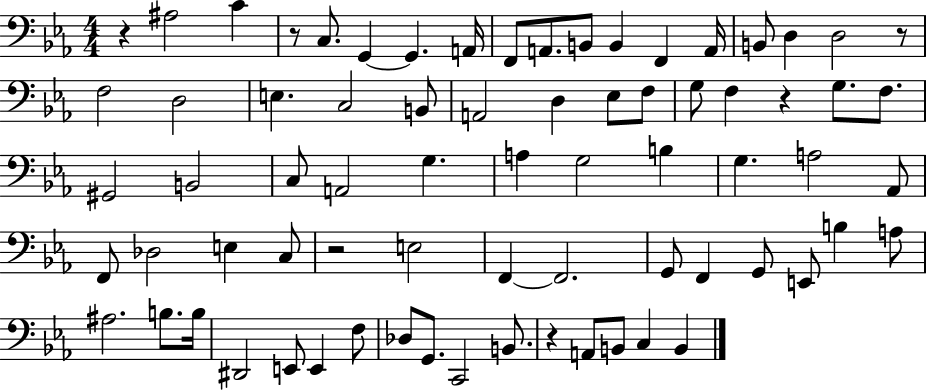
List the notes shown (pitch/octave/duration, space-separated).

R/q A#3/h C4/q R/e C3/e. G2/q G2/q. A2/s F2/e A2/e. B2/e B2/q F2/q A2/s B2/e D3/q D3/h R/e F3/h D3/h E3/q. C3/h B2/e A2/h D3/q Eb3/e F3/e G3/e F3/q R/q G3/e. F3/e. G#2/h B2/h C3/e A2/h G3/q. A3/q G3/h B3/q G3/q. A3/h Ab2/e F2/e Db3/h E3/q C3/e R/h E3/h F2/q F2/h. G2/e F2/q G2/e E2/e B3/q A3/e A#3/h. B3/e. B3/s D#2/h E2/e E2/q F3/e Db3/e G2/e. C2/h B2/e. R/q A2/e B2/e C3/q B2/q